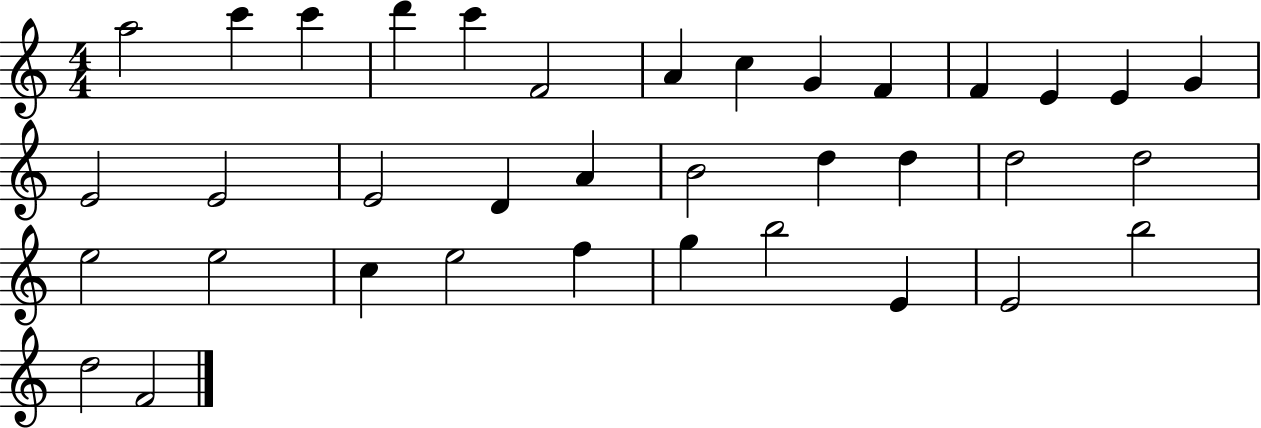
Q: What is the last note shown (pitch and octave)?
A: F4